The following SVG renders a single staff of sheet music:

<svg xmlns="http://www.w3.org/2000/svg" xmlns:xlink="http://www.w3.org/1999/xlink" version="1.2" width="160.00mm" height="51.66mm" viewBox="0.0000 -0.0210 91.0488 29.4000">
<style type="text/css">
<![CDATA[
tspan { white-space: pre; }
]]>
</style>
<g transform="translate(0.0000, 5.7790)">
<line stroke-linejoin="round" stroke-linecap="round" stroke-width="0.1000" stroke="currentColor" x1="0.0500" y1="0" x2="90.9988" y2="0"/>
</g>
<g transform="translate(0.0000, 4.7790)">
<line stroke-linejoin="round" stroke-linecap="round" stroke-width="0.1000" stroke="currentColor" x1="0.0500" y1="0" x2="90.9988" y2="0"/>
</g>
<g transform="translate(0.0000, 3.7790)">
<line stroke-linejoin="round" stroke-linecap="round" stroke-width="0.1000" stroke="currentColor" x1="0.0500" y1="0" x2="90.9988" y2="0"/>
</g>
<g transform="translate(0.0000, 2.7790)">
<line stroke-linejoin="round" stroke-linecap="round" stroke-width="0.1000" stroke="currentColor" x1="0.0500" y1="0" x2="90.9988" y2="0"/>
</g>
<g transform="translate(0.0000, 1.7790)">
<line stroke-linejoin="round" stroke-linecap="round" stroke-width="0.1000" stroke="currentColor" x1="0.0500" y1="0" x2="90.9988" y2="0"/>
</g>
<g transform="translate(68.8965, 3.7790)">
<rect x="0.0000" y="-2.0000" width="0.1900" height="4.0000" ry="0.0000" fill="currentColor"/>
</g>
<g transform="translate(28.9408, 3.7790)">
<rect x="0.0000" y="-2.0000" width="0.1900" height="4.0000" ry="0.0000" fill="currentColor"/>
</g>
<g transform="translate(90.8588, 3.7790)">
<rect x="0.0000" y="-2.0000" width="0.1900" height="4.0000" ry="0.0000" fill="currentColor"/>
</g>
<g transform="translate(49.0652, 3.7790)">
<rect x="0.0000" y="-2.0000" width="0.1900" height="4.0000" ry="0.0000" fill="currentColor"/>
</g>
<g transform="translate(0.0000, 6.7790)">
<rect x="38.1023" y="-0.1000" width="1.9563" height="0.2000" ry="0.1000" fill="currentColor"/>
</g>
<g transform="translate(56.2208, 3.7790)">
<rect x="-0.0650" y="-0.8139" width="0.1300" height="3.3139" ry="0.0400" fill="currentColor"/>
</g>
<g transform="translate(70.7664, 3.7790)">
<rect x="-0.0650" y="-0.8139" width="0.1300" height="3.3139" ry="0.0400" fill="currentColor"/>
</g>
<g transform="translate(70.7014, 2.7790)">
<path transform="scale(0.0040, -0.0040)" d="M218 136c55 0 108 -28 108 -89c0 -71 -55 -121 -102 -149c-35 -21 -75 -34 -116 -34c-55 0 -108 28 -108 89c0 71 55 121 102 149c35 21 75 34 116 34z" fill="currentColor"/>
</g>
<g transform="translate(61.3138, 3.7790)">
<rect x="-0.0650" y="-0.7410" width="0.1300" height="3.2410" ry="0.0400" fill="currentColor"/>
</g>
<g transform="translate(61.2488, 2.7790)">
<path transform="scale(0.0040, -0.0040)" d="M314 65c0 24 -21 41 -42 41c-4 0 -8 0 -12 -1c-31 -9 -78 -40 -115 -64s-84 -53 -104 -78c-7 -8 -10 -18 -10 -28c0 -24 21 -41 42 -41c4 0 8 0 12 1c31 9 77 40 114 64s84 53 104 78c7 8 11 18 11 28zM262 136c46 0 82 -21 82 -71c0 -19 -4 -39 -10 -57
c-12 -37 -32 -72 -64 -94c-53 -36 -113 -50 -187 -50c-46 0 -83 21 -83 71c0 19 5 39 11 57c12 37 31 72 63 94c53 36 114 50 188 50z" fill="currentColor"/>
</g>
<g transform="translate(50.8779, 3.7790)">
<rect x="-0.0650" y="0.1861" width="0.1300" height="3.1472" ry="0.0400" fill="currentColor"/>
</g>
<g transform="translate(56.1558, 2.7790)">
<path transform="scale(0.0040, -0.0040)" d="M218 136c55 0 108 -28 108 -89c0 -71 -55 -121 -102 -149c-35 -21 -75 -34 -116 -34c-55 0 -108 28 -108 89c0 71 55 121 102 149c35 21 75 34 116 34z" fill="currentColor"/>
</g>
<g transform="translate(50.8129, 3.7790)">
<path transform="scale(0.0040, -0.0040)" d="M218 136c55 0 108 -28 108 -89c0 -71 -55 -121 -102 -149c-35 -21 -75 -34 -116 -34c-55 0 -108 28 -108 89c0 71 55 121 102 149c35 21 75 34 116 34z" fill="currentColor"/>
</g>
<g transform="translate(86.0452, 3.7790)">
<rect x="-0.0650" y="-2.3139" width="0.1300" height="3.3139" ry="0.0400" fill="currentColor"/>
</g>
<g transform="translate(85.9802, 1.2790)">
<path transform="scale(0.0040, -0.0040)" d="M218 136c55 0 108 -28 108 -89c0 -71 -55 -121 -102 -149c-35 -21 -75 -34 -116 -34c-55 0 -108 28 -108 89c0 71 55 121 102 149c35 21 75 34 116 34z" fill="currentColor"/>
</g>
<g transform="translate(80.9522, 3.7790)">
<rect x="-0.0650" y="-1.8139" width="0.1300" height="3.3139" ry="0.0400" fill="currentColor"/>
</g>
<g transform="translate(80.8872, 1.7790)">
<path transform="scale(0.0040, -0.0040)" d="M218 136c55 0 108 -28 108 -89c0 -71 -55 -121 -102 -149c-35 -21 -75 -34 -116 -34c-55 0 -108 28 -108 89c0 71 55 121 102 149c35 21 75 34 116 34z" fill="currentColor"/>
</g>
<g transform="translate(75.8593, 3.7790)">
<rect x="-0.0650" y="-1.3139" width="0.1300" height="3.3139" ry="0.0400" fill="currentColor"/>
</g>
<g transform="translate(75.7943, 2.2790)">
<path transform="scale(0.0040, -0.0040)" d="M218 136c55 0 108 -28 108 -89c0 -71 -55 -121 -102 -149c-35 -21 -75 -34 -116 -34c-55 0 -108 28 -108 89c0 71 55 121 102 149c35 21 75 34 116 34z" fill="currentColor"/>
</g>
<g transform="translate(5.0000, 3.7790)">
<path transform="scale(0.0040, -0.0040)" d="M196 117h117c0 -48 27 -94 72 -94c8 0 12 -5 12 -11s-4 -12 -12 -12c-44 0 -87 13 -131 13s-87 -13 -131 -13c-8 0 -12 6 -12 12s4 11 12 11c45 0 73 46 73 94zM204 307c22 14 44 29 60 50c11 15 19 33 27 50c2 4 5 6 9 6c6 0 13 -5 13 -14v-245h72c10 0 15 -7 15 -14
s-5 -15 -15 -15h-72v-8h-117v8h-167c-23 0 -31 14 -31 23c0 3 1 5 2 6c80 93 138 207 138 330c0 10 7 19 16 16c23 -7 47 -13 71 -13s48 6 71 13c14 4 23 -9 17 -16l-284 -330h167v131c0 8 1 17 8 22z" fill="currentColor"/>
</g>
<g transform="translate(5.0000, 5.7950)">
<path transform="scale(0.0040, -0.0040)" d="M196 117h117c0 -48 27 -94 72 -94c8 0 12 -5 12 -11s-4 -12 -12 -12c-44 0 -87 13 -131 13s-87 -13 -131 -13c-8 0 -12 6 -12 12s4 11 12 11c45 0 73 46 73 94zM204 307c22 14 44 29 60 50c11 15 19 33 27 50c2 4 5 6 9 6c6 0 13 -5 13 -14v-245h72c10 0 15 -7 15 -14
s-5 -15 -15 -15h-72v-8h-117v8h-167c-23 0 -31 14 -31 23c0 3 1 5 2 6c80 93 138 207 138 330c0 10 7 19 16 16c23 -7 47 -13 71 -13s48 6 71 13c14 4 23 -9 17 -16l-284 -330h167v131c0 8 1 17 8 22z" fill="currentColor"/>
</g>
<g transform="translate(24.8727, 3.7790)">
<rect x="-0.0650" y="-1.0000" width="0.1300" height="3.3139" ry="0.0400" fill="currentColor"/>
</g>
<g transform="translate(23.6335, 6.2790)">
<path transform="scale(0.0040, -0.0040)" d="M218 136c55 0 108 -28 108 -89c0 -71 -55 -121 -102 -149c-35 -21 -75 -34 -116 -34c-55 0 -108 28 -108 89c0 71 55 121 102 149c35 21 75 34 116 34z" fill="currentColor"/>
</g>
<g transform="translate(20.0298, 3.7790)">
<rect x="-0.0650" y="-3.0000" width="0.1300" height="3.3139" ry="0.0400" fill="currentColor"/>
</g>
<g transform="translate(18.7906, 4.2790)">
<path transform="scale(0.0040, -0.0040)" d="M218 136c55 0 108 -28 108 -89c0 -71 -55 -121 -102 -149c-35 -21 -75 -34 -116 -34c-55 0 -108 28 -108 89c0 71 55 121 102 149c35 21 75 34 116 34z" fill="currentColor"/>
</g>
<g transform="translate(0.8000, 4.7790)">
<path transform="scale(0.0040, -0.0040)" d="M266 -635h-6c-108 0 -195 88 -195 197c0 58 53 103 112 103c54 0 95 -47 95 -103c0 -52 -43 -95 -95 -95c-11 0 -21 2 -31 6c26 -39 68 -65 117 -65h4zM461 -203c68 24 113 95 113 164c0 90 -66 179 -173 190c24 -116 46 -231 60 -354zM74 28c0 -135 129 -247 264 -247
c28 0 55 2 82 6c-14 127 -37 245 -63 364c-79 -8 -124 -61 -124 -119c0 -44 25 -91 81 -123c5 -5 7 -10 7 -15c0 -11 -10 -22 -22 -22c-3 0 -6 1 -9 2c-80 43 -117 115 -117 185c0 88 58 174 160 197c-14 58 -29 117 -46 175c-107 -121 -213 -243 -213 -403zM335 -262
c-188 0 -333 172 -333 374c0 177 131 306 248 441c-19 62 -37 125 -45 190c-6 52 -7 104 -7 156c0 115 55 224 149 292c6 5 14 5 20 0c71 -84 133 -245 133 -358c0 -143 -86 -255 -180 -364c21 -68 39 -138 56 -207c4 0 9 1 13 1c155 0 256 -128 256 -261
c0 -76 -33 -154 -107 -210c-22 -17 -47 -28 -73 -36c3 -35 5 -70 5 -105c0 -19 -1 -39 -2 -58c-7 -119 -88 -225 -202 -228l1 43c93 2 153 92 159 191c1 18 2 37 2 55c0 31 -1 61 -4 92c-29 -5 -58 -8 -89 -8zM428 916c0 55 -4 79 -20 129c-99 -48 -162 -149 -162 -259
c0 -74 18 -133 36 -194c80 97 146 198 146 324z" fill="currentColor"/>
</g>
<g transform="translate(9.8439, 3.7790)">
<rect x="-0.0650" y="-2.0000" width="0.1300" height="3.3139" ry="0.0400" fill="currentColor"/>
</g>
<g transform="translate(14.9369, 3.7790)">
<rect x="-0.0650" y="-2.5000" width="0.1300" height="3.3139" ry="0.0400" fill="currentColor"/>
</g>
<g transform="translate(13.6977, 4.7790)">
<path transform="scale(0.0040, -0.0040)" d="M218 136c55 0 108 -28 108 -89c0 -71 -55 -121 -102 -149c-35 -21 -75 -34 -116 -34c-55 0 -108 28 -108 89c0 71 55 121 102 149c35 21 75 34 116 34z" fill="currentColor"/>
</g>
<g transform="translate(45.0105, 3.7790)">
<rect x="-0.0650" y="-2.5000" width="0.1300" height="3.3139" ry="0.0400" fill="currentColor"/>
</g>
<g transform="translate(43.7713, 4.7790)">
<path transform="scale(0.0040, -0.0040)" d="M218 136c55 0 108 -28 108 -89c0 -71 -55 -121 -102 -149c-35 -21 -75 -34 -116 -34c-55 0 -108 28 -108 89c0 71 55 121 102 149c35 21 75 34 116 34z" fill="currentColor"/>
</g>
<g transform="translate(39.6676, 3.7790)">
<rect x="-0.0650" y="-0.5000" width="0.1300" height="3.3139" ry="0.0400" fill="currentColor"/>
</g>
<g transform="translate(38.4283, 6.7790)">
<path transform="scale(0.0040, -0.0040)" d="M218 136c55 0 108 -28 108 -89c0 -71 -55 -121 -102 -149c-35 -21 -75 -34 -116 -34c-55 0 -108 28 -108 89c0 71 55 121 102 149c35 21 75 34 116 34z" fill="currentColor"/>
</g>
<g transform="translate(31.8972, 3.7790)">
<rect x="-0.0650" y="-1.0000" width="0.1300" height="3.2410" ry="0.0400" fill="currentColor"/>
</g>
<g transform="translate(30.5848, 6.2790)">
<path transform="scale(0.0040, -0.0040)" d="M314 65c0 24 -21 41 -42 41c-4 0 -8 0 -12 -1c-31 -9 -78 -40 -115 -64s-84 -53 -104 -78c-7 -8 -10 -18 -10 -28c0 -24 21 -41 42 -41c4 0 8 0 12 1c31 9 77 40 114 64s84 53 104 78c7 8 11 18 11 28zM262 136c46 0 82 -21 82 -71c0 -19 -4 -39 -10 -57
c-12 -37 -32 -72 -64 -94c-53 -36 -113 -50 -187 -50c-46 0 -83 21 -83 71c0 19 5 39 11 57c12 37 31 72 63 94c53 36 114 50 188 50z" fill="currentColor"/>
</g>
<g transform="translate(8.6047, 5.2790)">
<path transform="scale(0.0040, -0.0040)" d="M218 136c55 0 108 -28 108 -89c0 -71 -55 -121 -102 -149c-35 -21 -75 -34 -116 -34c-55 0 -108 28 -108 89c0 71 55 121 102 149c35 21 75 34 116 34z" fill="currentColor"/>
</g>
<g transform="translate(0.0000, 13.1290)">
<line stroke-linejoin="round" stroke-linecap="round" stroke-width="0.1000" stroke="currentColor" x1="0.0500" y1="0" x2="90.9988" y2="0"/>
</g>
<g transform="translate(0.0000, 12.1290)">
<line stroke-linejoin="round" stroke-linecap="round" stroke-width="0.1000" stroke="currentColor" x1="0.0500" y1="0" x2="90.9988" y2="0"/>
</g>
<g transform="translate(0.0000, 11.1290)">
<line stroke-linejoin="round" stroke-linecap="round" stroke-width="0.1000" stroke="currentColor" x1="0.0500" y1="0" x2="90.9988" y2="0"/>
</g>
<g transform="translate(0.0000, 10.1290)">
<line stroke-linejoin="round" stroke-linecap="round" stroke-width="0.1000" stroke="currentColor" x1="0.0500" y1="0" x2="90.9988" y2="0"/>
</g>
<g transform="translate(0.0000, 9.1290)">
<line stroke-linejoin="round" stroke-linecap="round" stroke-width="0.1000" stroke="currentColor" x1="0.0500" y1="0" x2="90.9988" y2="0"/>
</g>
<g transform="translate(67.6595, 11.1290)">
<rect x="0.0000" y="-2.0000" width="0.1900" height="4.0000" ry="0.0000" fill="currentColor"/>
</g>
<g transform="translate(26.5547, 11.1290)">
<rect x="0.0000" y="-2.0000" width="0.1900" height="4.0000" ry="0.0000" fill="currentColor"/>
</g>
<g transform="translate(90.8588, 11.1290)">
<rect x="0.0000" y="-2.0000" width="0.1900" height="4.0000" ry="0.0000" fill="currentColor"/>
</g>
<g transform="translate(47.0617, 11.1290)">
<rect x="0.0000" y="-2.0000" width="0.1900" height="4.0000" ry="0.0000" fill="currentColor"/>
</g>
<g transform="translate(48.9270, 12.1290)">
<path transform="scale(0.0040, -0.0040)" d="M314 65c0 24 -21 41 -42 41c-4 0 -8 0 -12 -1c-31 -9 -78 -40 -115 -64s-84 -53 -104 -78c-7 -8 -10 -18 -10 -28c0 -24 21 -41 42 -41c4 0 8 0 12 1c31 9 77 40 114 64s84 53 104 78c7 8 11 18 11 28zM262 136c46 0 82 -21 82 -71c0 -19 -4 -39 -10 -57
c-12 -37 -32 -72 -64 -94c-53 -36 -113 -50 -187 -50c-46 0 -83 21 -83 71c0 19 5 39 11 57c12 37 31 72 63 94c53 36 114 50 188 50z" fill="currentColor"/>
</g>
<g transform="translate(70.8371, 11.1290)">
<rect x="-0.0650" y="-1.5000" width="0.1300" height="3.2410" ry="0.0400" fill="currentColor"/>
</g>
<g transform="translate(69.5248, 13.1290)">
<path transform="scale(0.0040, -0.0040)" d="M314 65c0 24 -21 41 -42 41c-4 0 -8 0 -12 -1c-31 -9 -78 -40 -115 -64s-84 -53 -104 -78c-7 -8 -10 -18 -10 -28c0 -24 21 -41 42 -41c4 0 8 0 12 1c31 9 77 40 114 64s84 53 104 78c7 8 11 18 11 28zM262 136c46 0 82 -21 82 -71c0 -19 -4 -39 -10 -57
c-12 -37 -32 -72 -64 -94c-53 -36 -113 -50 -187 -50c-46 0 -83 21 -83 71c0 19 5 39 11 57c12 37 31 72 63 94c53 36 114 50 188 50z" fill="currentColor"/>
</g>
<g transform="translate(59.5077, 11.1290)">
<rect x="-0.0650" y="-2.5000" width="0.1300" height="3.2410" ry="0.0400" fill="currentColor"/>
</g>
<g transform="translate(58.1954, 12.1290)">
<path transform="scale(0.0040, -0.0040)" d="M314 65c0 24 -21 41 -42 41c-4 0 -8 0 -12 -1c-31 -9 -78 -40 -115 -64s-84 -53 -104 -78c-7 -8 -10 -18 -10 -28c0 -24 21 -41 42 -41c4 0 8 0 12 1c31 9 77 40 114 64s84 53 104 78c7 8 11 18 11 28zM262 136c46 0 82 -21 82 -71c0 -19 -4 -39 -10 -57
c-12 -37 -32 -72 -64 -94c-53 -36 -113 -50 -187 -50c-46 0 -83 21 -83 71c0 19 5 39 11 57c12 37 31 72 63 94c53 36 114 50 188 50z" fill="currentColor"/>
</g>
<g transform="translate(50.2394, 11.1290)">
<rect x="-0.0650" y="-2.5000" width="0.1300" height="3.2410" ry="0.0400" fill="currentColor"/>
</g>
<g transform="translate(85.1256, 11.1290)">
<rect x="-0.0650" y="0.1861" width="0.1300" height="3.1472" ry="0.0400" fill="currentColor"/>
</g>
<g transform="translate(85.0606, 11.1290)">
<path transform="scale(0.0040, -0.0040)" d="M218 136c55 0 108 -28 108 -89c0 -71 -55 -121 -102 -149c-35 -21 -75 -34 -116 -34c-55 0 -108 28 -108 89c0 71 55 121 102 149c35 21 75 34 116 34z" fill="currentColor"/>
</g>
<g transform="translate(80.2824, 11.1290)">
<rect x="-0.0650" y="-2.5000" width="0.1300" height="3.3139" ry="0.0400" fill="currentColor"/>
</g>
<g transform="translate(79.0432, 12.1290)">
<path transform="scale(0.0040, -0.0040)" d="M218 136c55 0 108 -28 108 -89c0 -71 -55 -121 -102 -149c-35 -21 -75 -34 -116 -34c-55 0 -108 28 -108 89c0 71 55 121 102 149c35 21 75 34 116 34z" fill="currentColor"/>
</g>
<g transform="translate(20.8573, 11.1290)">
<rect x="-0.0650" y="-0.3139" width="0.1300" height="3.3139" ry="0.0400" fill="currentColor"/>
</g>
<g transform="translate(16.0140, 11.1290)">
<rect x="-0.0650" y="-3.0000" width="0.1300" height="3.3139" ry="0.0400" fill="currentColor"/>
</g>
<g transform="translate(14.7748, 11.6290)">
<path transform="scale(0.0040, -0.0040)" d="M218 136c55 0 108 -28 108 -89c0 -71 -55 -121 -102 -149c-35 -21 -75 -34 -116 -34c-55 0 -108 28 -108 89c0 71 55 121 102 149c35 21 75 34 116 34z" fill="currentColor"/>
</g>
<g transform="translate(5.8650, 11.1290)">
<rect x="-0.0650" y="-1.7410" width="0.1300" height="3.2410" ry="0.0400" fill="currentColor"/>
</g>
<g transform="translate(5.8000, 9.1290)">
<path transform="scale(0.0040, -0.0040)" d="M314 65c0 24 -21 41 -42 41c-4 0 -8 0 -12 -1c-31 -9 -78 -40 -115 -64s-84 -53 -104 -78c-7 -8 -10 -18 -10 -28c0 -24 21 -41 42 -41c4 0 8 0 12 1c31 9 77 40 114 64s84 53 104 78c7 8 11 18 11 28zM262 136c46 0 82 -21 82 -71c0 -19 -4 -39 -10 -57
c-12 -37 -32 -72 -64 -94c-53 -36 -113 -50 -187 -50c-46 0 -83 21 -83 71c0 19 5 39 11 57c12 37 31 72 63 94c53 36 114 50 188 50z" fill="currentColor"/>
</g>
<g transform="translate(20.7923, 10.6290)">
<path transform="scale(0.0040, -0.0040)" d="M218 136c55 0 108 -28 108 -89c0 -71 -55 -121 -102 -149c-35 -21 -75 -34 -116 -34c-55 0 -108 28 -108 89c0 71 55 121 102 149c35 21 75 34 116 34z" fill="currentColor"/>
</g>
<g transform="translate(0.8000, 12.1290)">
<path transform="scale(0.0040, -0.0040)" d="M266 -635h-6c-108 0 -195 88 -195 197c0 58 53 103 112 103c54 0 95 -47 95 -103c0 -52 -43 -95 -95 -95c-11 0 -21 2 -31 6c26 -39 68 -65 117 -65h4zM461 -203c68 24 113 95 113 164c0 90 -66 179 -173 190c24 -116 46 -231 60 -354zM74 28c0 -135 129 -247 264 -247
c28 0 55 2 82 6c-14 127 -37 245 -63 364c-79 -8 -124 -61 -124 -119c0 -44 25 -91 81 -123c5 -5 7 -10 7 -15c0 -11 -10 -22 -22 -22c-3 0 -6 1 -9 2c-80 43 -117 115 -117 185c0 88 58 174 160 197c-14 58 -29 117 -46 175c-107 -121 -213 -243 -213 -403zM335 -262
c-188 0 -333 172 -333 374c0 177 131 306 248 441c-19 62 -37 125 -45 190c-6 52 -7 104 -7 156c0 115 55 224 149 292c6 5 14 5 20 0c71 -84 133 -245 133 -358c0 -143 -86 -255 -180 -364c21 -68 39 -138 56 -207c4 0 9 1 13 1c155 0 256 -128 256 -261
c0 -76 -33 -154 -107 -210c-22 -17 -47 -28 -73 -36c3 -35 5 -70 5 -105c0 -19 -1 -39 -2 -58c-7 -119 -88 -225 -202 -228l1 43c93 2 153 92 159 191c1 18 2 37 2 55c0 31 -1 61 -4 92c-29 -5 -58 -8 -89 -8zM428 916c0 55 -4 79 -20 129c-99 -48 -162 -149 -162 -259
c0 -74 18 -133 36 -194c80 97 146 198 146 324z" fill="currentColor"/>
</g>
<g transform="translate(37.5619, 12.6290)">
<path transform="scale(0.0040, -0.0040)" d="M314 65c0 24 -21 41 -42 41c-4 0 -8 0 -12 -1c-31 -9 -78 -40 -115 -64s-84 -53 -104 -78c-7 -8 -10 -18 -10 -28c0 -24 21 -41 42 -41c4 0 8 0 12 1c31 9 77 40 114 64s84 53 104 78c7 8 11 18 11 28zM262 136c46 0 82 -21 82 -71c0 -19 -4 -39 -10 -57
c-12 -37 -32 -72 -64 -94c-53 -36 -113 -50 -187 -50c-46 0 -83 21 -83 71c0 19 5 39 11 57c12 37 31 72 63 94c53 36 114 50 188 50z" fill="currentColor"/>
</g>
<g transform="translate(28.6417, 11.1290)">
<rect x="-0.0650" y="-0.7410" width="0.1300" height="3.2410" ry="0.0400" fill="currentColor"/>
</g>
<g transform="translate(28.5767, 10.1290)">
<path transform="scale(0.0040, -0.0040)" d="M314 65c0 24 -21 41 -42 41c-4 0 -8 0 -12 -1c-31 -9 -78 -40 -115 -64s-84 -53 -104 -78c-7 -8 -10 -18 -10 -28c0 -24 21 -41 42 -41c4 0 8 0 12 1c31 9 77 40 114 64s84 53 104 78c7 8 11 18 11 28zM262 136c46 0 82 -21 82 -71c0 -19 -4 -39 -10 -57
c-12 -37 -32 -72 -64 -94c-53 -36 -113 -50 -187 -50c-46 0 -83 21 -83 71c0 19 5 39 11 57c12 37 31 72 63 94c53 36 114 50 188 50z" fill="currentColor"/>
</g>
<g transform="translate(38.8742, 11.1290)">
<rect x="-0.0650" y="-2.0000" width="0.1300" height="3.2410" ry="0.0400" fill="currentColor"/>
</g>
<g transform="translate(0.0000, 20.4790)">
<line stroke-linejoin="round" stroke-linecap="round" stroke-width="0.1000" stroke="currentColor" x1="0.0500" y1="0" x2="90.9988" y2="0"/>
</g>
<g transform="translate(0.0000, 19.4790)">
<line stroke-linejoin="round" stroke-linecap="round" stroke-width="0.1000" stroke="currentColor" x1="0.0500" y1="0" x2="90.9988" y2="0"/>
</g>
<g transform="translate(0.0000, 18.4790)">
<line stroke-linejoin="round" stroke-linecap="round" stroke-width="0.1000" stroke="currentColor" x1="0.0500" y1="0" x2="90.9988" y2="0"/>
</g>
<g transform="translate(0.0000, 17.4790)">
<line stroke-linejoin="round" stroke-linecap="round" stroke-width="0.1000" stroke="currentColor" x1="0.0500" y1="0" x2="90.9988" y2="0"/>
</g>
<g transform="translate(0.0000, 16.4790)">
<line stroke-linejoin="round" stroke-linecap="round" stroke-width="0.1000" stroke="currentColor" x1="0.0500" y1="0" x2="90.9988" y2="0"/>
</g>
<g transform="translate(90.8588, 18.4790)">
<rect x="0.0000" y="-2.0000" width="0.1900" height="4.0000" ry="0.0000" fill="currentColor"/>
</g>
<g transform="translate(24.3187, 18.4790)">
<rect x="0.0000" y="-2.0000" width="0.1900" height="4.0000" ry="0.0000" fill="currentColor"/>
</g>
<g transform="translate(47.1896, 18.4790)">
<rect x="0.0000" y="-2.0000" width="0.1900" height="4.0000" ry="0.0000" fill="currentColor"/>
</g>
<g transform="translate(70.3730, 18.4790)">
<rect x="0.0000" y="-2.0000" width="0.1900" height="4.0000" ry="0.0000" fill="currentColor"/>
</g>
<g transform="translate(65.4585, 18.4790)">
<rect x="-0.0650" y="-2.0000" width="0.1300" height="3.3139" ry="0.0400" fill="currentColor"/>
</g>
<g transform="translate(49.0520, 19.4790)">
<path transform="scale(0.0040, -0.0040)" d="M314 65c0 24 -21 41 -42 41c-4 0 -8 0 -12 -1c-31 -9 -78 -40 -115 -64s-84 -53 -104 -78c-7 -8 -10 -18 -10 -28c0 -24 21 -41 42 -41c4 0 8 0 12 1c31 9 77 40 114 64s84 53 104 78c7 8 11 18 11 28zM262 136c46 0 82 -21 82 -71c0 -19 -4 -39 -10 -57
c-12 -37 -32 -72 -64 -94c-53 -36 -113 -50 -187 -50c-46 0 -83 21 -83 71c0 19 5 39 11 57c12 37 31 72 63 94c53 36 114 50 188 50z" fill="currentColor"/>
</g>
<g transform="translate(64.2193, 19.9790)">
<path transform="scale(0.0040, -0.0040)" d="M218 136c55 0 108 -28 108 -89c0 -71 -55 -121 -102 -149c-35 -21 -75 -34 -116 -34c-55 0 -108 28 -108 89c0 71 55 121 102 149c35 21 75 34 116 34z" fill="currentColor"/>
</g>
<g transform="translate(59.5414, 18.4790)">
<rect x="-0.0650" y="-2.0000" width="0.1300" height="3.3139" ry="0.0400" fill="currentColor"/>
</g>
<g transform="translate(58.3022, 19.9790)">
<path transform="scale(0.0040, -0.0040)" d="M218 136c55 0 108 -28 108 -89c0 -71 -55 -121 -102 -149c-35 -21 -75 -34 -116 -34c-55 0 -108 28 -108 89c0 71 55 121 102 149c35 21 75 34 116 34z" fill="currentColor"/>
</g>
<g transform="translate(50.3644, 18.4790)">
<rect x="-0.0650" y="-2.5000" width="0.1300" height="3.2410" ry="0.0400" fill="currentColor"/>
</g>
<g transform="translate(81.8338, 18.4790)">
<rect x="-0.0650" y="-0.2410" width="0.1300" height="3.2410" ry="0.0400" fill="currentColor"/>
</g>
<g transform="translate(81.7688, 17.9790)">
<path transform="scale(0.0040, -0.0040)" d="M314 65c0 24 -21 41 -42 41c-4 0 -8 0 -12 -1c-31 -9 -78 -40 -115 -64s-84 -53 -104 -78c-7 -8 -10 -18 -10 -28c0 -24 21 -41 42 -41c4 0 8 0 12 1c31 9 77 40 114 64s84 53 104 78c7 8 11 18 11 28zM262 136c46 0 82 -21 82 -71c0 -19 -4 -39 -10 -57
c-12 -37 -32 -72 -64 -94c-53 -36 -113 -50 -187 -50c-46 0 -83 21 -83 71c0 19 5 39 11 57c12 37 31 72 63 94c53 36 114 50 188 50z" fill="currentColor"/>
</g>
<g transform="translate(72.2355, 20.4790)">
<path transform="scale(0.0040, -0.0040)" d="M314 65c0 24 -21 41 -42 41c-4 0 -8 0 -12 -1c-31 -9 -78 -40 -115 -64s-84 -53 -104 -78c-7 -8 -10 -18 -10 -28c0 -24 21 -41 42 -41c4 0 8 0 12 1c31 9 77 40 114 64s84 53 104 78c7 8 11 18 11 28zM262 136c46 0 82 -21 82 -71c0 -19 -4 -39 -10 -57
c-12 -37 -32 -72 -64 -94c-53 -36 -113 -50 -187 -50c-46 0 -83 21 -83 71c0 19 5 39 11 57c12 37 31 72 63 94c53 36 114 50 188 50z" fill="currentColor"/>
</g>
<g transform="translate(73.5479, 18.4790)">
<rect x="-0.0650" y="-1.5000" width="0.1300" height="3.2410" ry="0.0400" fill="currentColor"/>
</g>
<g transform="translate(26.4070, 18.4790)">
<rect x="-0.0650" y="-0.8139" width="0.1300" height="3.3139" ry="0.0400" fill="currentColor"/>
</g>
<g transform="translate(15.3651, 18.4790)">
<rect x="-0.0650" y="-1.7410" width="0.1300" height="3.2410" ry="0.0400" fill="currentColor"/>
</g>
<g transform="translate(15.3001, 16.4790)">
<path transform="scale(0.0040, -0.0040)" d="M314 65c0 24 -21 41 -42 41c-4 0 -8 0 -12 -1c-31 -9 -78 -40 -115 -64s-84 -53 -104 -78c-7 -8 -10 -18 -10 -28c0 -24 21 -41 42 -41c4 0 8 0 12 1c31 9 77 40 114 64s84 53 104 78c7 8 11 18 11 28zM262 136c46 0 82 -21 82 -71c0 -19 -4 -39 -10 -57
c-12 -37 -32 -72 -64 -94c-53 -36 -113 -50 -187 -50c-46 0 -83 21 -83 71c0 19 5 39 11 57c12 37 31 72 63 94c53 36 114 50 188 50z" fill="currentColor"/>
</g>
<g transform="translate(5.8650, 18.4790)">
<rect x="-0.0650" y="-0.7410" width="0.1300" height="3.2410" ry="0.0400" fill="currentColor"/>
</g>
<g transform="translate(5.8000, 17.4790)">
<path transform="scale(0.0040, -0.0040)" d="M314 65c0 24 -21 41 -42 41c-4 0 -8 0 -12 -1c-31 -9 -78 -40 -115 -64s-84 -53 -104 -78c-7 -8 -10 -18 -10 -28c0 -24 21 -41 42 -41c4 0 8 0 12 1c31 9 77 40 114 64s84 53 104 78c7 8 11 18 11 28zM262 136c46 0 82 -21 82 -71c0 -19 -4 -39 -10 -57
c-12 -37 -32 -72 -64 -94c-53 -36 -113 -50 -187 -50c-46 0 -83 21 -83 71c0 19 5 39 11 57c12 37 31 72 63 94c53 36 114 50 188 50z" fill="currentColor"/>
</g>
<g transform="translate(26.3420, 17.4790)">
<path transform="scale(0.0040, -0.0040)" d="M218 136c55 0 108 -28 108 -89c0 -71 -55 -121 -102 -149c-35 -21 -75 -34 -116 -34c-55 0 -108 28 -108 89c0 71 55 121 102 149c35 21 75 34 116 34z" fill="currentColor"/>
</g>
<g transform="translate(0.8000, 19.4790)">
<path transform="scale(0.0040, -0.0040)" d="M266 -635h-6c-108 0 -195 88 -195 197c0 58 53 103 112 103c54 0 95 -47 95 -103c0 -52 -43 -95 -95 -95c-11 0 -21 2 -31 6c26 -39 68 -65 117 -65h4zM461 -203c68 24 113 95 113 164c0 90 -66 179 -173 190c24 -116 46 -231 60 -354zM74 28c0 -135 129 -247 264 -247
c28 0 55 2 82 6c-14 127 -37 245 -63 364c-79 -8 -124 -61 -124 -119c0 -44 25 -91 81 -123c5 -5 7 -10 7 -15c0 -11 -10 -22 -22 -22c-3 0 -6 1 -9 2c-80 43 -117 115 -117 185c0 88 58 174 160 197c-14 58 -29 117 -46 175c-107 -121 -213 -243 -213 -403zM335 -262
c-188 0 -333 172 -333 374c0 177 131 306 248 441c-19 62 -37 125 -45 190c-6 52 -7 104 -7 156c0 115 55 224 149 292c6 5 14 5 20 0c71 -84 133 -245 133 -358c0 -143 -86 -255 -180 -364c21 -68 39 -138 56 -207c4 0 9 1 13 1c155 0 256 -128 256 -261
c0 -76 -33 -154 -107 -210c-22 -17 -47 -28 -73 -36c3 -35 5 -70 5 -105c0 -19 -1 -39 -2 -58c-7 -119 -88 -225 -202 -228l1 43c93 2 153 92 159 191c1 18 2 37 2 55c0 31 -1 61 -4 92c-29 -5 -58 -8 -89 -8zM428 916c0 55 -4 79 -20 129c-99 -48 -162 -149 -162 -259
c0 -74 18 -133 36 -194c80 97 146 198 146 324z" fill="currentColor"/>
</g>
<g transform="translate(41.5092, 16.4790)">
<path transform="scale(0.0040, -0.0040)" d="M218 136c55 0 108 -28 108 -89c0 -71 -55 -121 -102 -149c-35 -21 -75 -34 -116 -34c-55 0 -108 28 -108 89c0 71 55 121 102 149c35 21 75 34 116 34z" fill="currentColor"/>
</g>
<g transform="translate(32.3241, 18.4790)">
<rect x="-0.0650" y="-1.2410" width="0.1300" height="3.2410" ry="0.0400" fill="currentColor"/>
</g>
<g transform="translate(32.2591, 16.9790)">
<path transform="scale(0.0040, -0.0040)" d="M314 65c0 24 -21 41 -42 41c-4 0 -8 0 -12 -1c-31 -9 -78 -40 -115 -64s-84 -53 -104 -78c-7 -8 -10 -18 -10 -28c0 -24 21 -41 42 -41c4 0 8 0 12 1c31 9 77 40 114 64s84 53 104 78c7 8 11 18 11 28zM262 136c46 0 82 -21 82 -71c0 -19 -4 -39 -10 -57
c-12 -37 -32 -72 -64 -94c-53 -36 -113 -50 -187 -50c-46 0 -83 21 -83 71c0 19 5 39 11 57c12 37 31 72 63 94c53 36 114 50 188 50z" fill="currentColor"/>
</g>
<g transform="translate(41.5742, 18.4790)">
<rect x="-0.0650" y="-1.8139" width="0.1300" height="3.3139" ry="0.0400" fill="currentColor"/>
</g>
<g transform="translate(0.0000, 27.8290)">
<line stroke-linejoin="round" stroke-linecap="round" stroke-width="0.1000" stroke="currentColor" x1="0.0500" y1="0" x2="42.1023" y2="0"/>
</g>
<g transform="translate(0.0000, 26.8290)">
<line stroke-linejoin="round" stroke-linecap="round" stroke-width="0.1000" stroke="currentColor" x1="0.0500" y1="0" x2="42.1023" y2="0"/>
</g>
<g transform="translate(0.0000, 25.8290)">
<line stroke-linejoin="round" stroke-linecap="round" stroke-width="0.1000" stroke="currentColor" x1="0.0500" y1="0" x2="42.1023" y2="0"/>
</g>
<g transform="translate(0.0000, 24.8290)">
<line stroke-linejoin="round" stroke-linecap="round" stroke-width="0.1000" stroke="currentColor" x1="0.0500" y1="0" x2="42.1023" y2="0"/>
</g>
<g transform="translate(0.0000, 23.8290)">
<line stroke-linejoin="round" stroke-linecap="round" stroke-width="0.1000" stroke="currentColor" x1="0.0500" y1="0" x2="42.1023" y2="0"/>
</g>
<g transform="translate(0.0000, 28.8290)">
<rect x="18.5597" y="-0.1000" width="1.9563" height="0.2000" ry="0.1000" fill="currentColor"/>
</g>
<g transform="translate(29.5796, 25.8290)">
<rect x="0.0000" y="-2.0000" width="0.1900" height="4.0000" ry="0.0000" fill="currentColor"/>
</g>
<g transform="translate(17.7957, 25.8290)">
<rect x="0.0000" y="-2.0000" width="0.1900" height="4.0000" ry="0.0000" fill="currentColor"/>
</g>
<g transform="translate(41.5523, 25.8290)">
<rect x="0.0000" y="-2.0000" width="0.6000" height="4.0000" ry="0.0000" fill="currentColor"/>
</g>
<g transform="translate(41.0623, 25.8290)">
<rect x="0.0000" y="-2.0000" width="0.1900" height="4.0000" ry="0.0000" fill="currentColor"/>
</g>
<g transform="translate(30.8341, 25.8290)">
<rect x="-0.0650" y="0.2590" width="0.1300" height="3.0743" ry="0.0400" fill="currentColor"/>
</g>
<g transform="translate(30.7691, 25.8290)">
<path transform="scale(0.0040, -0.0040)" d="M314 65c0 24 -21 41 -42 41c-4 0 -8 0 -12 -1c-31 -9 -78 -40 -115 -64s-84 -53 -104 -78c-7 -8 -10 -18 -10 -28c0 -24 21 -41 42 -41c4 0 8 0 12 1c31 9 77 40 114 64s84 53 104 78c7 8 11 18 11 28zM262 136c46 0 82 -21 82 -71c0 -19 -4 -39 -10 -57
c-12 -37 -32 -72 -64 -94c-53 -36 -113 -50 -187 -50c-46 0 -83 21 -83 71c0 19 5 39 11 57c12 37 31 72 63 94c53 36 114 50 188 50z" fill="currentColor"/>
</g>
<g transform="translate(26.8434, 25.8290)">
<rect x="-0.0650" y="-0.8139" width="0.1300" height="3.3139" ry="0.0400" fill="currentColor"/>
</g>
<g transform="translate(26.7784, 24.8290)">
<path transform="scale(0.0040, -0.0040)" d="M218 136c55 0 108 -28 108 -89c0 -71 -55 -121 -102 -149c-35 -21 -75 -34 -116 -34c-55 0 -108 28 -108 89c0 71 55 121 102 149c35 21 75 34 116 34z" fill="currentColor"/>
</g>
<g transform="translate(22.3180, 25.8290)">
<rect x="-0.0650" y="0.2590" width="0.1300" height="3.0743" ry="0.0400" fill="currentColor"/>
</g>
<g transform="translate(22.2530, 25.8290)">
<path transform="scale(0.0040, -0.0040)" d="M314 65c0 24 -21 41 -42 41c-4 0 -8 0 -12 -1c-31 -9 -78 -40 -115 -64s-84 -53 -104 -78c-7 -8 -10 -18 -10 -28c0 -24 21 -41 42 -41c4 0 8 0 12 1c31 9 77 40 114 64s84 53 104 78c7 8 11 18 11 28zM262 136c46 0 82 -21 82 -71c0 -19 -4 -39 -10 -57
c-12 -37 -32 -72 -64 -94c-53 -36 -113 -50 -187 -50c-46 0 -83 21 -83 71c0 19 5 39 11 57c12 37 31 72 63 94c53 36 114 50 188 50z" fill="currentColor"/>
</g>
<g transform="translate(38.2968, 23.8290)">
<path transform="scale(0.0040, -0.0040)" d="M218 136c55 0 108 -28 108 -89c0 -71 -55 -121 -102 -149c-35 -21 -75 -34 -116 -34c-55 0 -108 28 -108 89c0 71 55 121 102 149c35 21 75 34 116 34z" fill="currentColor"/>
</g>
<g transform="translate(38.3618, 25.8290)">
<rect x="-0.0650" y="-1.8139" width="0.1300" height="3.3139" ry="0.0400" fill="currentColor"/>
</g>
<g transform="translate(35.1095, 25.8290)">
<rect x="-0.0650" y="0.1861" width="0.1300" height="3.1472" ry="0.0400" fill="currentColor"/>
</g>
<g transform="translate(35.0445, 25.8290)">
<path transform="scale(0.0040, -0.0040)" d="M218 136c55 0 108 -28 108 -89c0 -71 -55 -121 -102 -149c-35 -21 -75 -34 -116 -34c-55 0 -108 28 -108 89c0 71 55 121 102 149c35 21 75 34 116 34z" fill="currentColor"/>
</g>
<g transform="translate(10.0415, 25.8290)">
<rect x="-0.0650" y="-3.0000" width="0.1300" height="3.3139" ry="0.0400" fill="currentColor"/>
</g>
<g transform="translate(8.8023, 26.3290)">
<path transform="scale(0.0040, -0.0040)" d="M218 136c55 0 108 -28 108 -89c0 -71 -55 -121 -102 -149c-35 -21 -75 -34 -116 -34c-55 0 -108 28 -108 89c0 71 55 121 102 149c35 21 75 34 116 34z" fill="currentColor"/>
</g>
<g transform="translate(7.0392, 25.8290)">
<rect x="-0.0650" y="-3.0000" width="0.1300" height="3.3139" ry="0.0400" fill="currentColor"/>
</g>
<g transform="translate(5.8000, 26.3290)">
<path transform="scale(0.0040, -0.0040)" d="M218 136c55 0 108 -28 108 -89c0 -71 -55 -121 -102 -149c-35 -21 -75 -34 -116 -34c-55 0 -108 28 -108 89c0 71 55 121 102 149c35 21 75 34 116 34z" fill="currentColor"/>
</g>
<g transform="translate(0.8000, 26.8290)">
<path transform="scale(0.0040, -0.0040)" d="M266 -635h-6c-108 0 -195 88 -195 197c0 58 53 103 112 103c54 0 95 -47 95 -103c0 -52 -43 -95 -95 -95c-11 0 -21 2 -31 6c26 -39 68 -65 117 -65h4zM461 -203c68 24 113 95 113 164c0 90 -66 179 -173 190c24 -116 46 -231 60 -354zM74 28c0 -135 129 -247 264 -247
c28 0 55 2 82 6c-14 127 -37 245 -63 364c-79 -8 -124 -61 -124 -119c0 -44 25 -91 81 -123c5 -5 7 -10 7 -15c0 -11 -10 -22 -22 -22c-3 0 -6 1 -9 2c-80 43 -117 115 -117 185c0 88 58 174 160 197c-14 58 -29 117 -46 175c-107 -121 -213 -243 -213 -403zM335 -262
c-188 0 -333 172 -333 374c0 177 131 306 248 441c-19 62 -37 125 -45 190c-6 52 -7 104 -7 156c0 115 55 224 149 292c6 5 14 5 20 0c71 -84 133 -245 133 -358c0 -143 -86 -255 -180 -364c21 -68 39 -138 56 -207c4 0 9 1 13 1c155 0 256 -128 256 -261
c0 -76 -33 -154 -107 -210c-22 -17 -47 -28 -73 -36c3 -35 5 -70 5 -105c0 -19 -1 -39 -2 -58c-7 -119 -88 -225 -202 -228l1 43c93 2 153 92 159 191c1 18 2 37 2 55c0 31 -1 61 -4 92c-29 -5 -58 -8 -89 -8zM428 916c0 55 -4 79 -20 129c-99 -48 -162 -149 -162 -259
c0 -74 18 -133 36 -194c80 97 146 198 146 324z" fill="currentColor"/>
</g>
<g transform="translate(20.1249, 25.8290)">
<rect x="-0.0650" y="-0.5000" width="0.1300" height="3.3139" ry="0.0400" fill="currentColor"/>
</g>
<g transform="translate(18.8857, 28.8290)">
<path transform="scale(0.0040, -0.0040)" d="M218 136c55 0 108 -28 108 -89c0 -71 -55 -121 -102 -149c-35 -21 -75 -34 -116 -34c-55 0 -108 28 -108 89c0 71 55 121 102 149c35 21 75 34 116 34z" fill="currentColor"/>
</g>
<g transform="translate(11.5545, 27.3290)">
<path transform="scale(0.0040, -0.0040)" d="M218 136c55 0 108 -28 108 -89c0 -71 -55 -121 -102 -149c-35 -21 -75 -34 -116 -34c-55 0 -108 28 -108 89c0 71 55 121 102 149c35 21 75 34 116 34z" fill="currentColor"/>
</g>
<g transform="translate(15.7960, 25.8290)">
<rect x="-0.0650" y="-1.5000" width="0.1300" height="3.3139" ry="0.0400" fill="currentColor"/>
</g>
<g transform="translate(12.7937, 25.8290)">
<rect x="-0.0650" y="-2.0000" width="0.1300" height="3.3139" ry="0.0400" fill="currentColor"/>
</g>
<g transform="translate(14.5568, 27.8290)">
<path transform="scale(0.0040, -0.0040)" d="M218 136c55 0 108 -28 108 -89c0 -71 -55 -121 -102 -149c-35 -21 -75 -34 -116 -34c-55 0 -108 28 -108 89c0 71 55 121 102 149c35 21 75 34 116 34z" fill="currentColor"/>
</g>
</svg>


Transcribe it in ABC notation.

X:1
T:
M:4/4
L:1/8
K:C
F2 G2 A2 D2 | D4 C2 G2 | B2 d2 d4 | d2 e2 f2 g2 |
f4 A2 c2 | d4 F4 | G4 G4 | E4 G2 B2 |
d4 f4 | d2 e4 f2 | G4 F2 F2 | E4 c4 |
A2 A2 F2 E2 | C2 B4 d2 | B4 B2 f2 |]